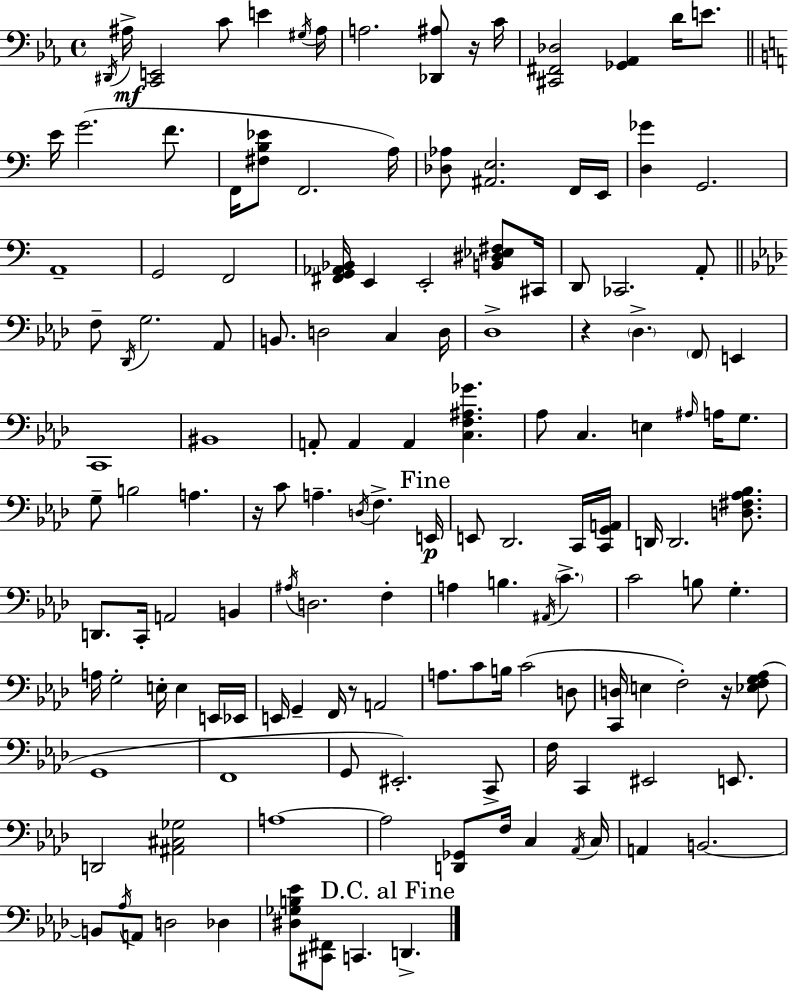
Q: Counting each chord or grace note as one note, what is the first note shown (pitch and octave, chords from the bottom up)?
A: D#2